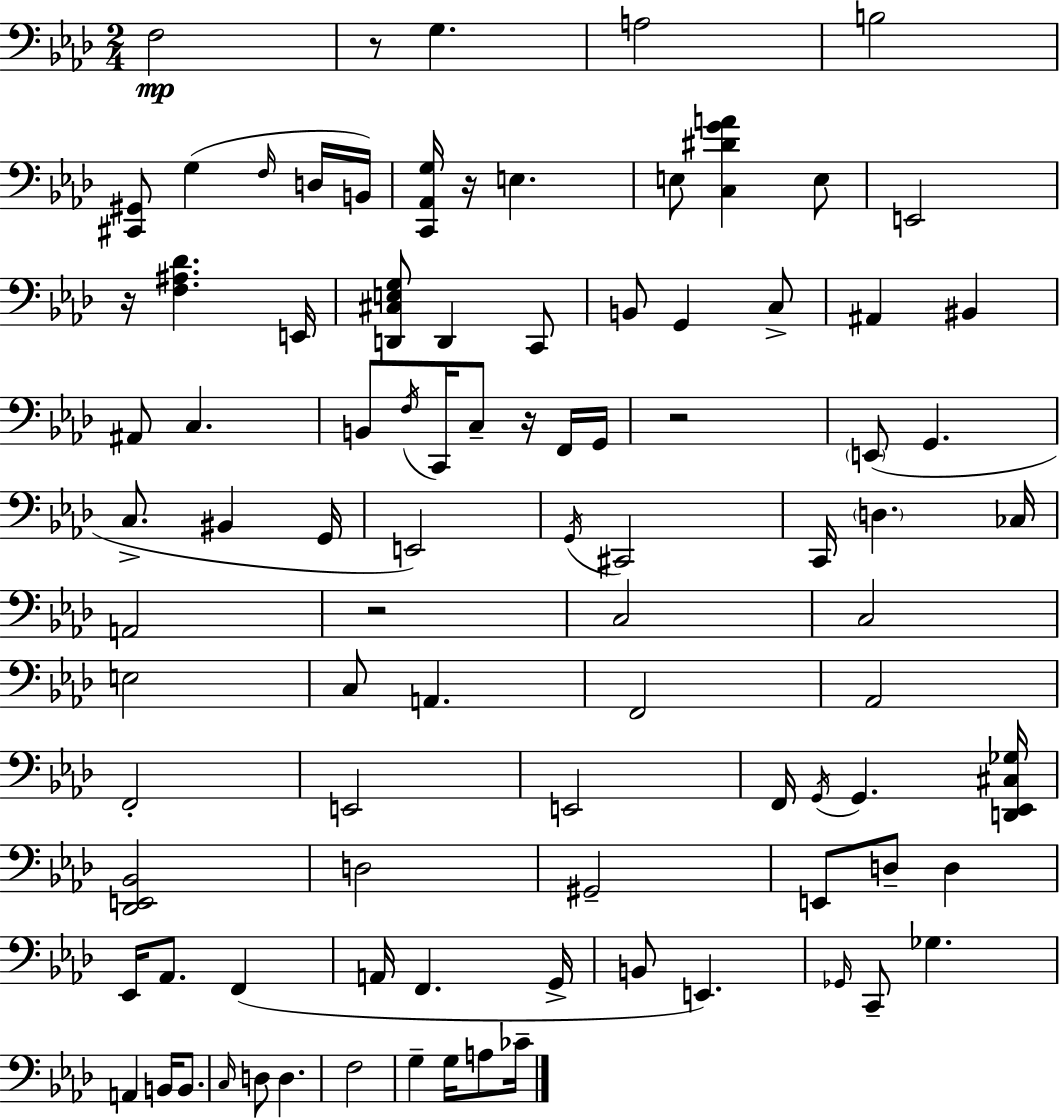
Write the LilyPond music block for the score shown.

{
  \clef bass
  \numericTimeSignature
  \time 2/4
  \key aes \major
  f2\mp | r8 g4. | a2 | b2 | \break <cis, gis,>8 g4( \grace { f16 } d16 b,16) | <c, aes, g>16 r16 e4. | e8 <c dis' g' a'>4 e8 | e,2 | \break r16 <f ais des'>4. e,16 | <d, cis e g>8 d,4 c,8 | b,8 g,4 c8-> | ais,4 bis,4 | \break ais,8 c4. | b,8 \acciaccatura { f16 } c,16 c8-- r16 f,16 g,16 | r2 | \parenthesize e,8( g,4. | \break c8.-> bis,4 g,16 | e,2) | \acciaccatura { g,16 } cis,2 | c,16 \parenthesize d4. ces16 | \break a,2 | r2 | c2 | c2 | \break e2 | c8 a,4. | f,2 | aes,2 | \break f,2-. | e,2 | e,2 | f,16 \acciaccatura { g,16 } g,4. <d, ees, cis ges>16 | \break <des, e, bes,>2 | d2 | gis,2-- | e,8 d8-- d4 | \break ees,16 aes,8. f,4( | a,16 f,4. g,16-> | b,8 e,4.) | \grace { ges,16 } c,8-- ges4. | \break a,4 b,16 b,8. | \grace { c16 } d8 d4. | f2 | g4-- g16 a8 ces'16-- | \break \bar "|."
}